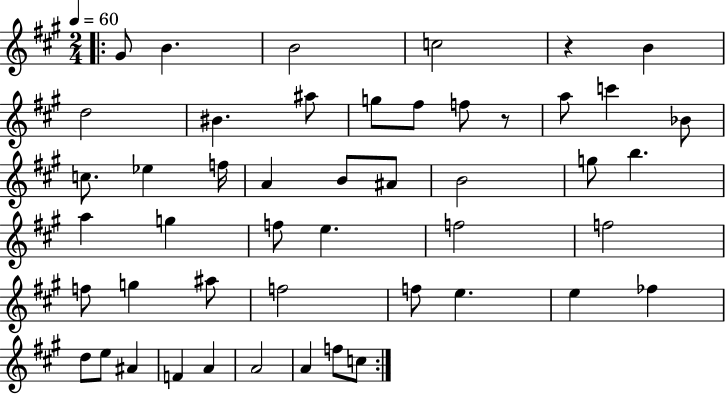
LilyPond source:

{
  \clef treble
  \numericTimeSignature
  \time 2/4
  \key a \major
  \tempo 4 = 60
  \repeat volta 2 { \bar ".|:" gis'8 b'4. | b'2 | c''2 | r4 b'4 | \break d''2 | bis'4. ais''8 | g''8 fis''8 f''8 r8 | a''8 c'''4 bes'8 | \break c''8. ees''4 f''16 | a'4 b'8 ais'8 | b'2 | g''8 b''4. | \break a''4 g''4 | f''8 e''4. | f''2 | f''2 | \break f''8 g''4 ais''8 | f''2 | f''8 e''4. | e''4 fes''4 | \break d''8 e''8 ais'4 | f'4 a'4 | a'2 | a'4 f''8 c''8 | \break }
}